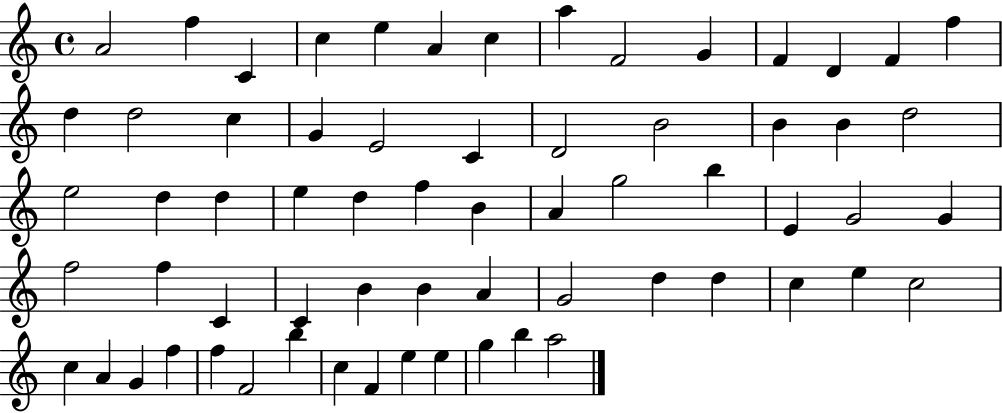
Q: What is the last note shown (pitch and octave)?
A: A5